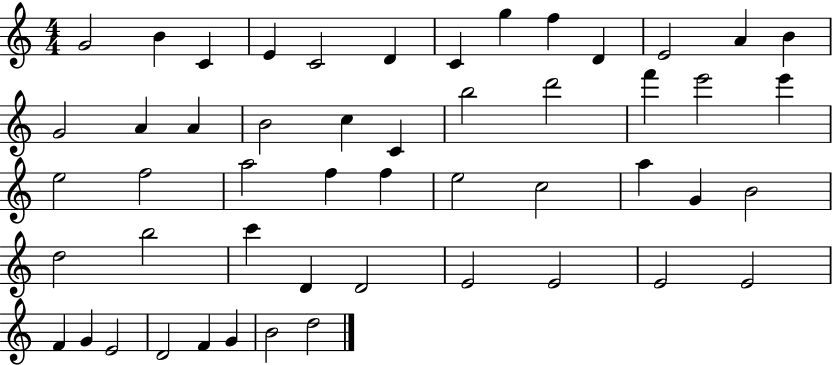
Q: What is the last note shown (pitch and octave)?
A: D5